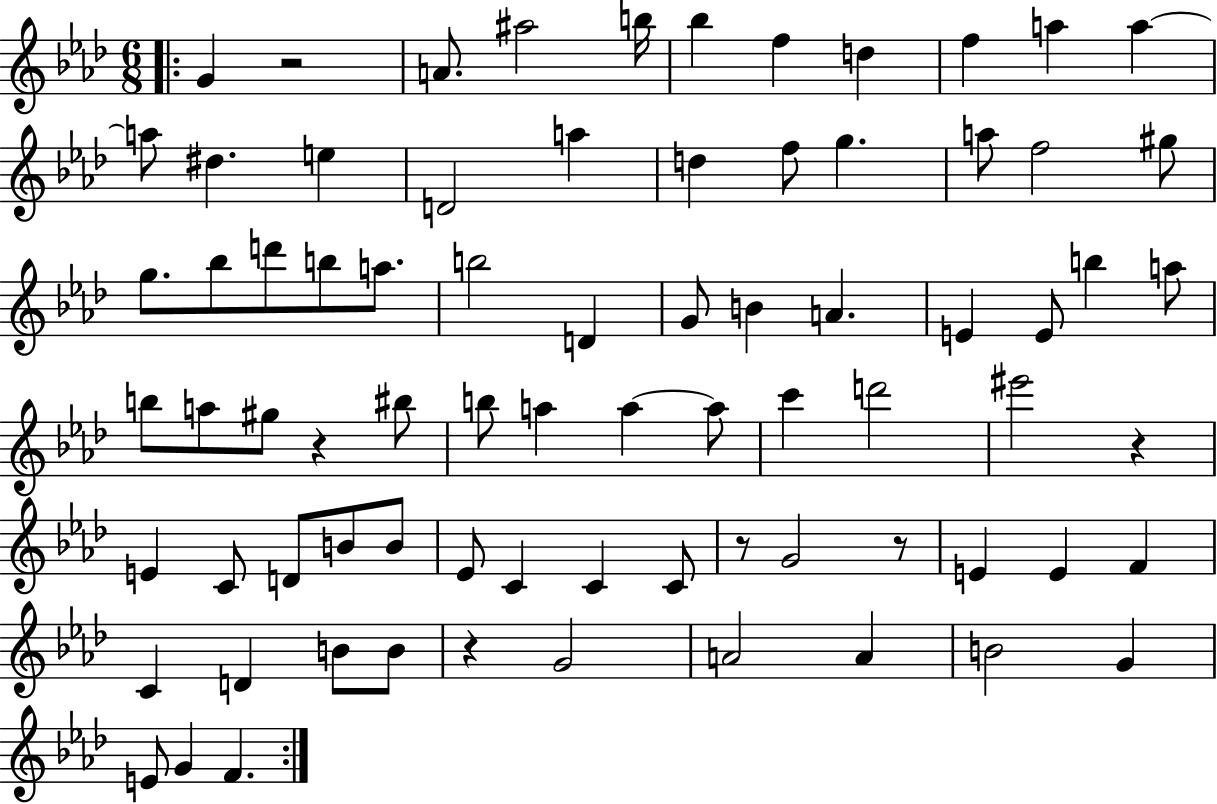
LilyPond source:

{
  \clef treble
  \numericTimeSignature
  \time 6/8
  \key aes \major
  \repeat volta 2 { \bar ".|:" g'4 r2 | a'8. ais''2 b''16 | bes''4 f''4 d''4 | f''4 a''4 a''4~ | \break a''8 dis''4. e''4 | d'2 a''4 | d''4 f''8 g''4. | a''8 f''2 gis''8 | \break g''8. bes''8 d'''8 b''8 a''8. | b''2 d'4 | g'8 b'4 a'4. | e'4 e'8 b''4 a''8 | \break b''8 a''8 gis''8 r4 bis''8 | b''8 a''4 a''4~ a''8 | c'''4 d'''2 | eis'''2 r4 | \break e'4 c'8 d'8 b'8 b'8 | ees'8 c'4 c'4 c'8 | r8 g'2 r8 | e'4 e'4 f'4 | \break c'4 d'4 b'8 b'8 | r4 g'2 | a'2 a'4 | b'2 g'4 | \break e'8 g'4 f'4. | }
}